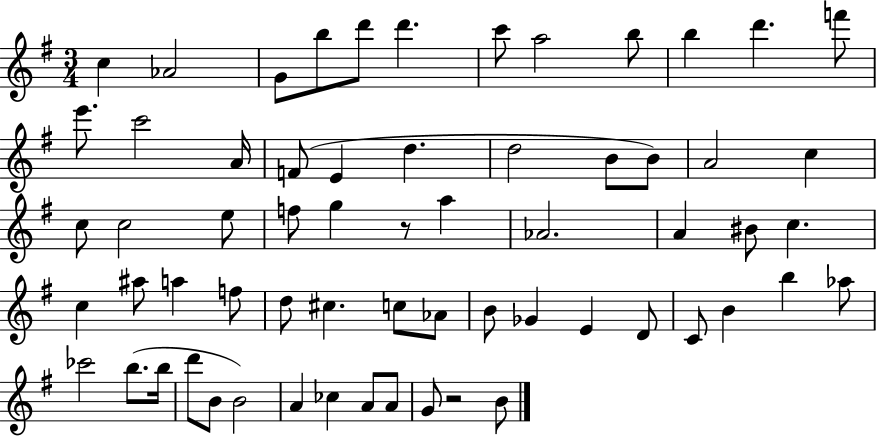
{
  \clef treble
  \numericTimeSignature
  \time 3/4
  \key g \major
  c''4 aes'2 | g'8 b''8 d'''8 d'''4. | c'''8 a''2 b''8 | b''4 d'''4. f'''8 | \break e'''8. c'''2 a'16 | f'8( e'4 d''4. | d''2 b'8 b'8) | a'2 c''4 | \break c''8 c''2 e''8 | f''8 g''4 r8 a''4 | aes'2. | a'4 bis'8 c''4. | \break c''4 ais''8 a''4 f''8 | d''8 cis''4. c''8 aes'8 | b'8 ges'4 e'4 d'8 | c'8 b'4 b''4 aes''8 | \break ces'''2 b''8.( b''16 | d'''8 b'8 b'2) | a'4 ces''4 a'8 a'8 | g'8 r2 b'8 | \break \bar "|."
}